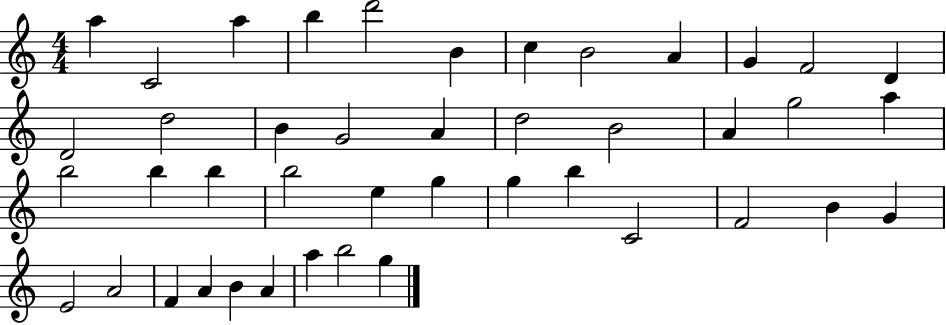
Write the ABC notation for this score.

X:1
T:
M:4/4
L:1/8
K:C
a2 C4 a2 | b2 d'4 B2 | c2 B4 A2 | G2 F4 D2 |
D4 d4 | B2 G4 A2 | d4 B4 | A2 g4 a2 |
b4 b2 b2 | b4 e2 g2 | g2 b2 C4 | F4 B2 G2 |
E4 A4 | F2 A2 B2 A2 | a2 b4 g2 |]